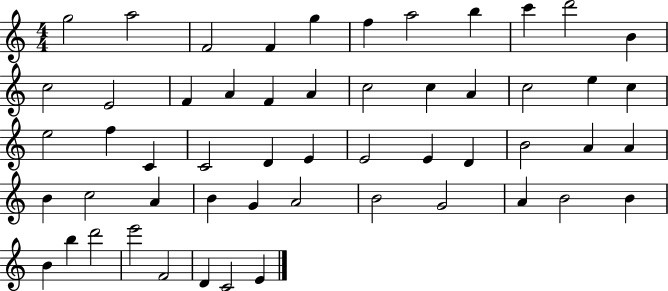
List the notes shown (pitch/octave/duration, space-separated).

G5/h A5/h F4/h F4/q G5/q F5/q A5/h B5/q C6/q D6/h B4/q C5/h E4/h F4/q A4/q F4/q A4/q C5/h C5/q A4/q C5/h E5/q C5/q E5/h F5/q C4/q C4/h D4/q E4/q E4/h E4/q D4/q B4/h A4/q A4/q B4/q C5/h A4/q B4/q G4/q A4/h B4/h G4/h A4/q B4/h B4/q B4/q B5/q D6/h E6/h F4/h D4/q C4/h E4/q